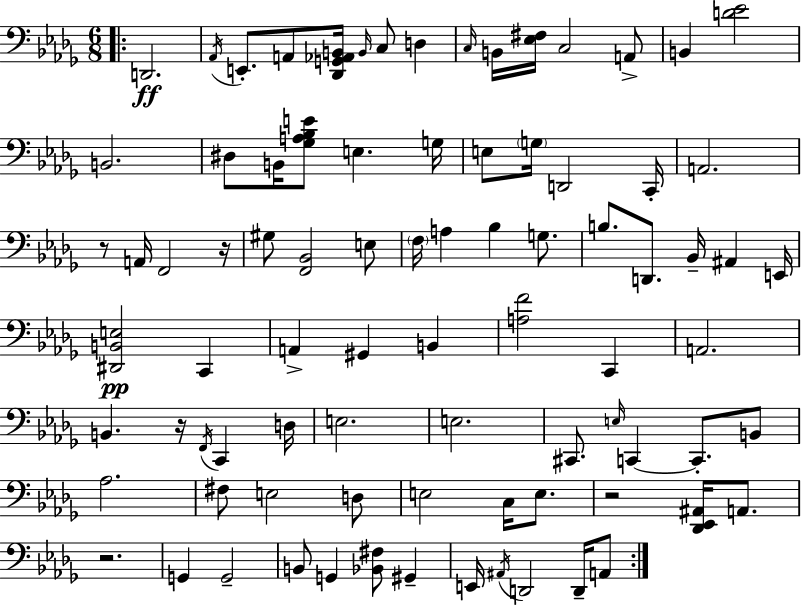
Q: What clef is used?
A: bass